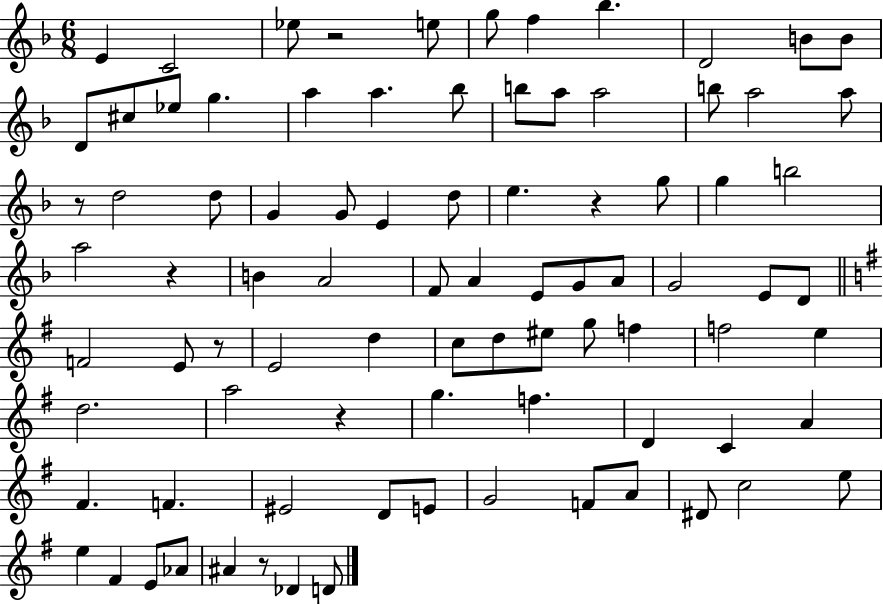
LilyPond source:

{
  \clef treble
  \numericTimeSignature
  \time 6/8
  \key f \major
  e'4 c'2 | ees''8 r2 e''8 | g''8 f''4 bes''4. | d'2 b'8 b'8 | \break d'8 cis''8 ees''8 g''4. | a''4 a''4. bes''8 | b''8 a''8 a''2 | b''8 a''2 a''8 | \break r8 d''2 d''8 | g'4 g'8 e'4 d''8 | e''4. r4 g''8 | g''4 b''2 | \break a''2 r4 | b'4 a'2 | f'8 a'4 e'8 g'8 a'8 | g'2 e'8 d'8 | \break \bar "||" \break \key g \major f'2 e'8 r8 | e'2 d''4 | c''8 d''8 eis''8 g''8 f''4 | f''2 e''4 | \break d''2. | a''2 r4 | g''4. f''4. | d'4 c'4 a'4 | \break fis'4. f'4. | eis'2 d'8 e'8 | g'2 f'8 a'8 | dis'8 c''2 e''8 | \break e''4 fis'4 e'8 aes'8 | ais'4 r8 des'4 d'8 | \bar "|."
}